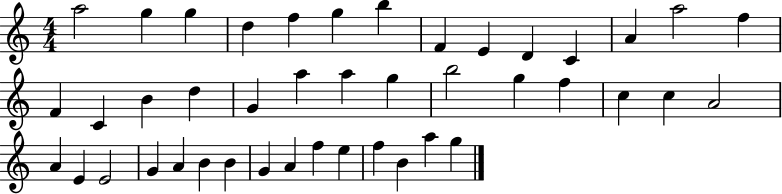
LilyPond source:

{
  \clef treble
  \numericTimeSignature
  \time 4/4
  \key c \major
  a''2 g''4 g''4 | d''4 f''4 g''4 b''4 | f'4 e'4 d'4 c'4 | a'4 a''2 f''4 | \break f'4 c'4 b'4 d''4 | g'4 a''4 a''4 g''4 | b''2 g''4 f''4 | c''4 c''4 a'2 | \break a'4 e'4 e'2 | g'4 a'4 b'4 b'4 | g'4 a'4 f''4 e''4 | f''4 b'4 a''4 g''4 | \break \bar "|."
}